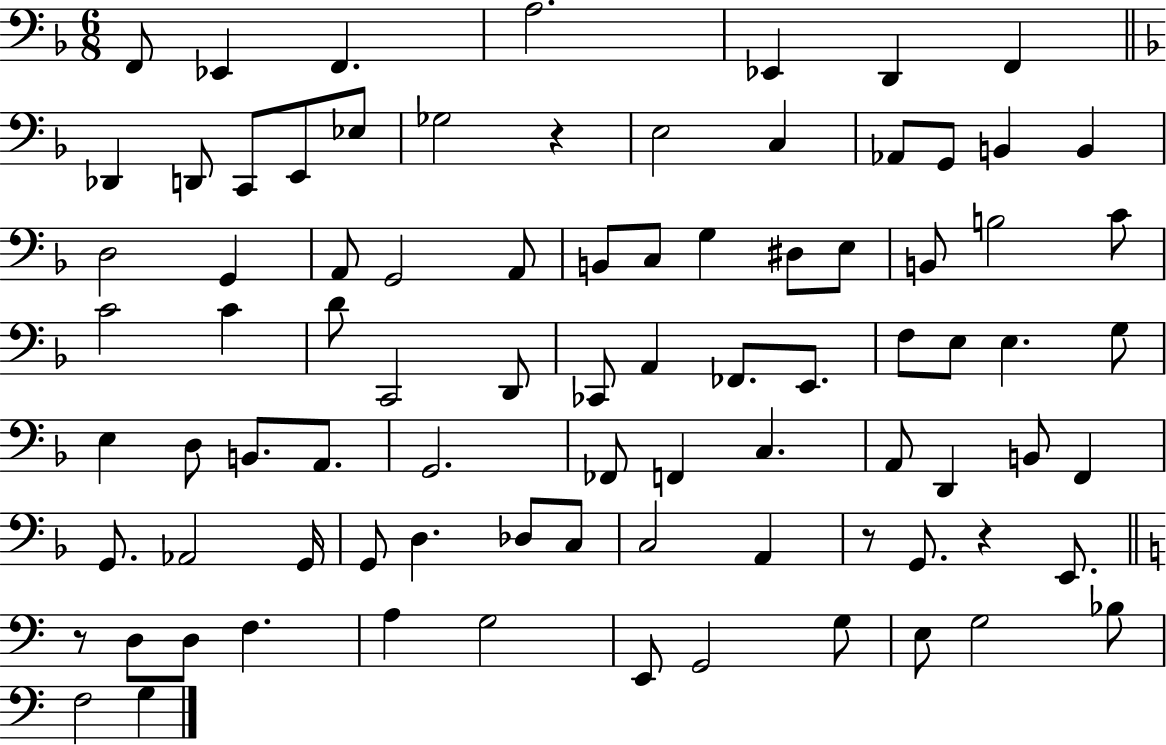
F2/e Eb2/q F2/q. A3/h. Eb2/q D2/q F2/q Db2/q D2/e C2/e E2/e Eb3/e Gb3/h R/q E3/h C3/q Ab2/e G2/e B2/q B2/q D3/h G2/q A2/e G2/h A2/e B2/e C3/e G3/q D#3/e E3/e B2/e B3/h C4/e C4/h C4/q D4/e C2/h D2/e Cb2/e A2/q Fb2/e. E2/e. F3/e E3/e E3/q. G3/e E3/q D3/e B2/e. A2/e. G2/h. Fb2/e F2/q C3/q. A2/e D2/q B2/e F2/q G2/e. Ab2/h G2/s G2/e D3/q. Db3/e C3/e C3/h A2/q R/e G2/e. R/q E2/e. R/e D3/e D3/e F3/q. A3/q G3/h E2/e G2/h G3/e E3/e G3/h Bb3/e F3/h G3/q